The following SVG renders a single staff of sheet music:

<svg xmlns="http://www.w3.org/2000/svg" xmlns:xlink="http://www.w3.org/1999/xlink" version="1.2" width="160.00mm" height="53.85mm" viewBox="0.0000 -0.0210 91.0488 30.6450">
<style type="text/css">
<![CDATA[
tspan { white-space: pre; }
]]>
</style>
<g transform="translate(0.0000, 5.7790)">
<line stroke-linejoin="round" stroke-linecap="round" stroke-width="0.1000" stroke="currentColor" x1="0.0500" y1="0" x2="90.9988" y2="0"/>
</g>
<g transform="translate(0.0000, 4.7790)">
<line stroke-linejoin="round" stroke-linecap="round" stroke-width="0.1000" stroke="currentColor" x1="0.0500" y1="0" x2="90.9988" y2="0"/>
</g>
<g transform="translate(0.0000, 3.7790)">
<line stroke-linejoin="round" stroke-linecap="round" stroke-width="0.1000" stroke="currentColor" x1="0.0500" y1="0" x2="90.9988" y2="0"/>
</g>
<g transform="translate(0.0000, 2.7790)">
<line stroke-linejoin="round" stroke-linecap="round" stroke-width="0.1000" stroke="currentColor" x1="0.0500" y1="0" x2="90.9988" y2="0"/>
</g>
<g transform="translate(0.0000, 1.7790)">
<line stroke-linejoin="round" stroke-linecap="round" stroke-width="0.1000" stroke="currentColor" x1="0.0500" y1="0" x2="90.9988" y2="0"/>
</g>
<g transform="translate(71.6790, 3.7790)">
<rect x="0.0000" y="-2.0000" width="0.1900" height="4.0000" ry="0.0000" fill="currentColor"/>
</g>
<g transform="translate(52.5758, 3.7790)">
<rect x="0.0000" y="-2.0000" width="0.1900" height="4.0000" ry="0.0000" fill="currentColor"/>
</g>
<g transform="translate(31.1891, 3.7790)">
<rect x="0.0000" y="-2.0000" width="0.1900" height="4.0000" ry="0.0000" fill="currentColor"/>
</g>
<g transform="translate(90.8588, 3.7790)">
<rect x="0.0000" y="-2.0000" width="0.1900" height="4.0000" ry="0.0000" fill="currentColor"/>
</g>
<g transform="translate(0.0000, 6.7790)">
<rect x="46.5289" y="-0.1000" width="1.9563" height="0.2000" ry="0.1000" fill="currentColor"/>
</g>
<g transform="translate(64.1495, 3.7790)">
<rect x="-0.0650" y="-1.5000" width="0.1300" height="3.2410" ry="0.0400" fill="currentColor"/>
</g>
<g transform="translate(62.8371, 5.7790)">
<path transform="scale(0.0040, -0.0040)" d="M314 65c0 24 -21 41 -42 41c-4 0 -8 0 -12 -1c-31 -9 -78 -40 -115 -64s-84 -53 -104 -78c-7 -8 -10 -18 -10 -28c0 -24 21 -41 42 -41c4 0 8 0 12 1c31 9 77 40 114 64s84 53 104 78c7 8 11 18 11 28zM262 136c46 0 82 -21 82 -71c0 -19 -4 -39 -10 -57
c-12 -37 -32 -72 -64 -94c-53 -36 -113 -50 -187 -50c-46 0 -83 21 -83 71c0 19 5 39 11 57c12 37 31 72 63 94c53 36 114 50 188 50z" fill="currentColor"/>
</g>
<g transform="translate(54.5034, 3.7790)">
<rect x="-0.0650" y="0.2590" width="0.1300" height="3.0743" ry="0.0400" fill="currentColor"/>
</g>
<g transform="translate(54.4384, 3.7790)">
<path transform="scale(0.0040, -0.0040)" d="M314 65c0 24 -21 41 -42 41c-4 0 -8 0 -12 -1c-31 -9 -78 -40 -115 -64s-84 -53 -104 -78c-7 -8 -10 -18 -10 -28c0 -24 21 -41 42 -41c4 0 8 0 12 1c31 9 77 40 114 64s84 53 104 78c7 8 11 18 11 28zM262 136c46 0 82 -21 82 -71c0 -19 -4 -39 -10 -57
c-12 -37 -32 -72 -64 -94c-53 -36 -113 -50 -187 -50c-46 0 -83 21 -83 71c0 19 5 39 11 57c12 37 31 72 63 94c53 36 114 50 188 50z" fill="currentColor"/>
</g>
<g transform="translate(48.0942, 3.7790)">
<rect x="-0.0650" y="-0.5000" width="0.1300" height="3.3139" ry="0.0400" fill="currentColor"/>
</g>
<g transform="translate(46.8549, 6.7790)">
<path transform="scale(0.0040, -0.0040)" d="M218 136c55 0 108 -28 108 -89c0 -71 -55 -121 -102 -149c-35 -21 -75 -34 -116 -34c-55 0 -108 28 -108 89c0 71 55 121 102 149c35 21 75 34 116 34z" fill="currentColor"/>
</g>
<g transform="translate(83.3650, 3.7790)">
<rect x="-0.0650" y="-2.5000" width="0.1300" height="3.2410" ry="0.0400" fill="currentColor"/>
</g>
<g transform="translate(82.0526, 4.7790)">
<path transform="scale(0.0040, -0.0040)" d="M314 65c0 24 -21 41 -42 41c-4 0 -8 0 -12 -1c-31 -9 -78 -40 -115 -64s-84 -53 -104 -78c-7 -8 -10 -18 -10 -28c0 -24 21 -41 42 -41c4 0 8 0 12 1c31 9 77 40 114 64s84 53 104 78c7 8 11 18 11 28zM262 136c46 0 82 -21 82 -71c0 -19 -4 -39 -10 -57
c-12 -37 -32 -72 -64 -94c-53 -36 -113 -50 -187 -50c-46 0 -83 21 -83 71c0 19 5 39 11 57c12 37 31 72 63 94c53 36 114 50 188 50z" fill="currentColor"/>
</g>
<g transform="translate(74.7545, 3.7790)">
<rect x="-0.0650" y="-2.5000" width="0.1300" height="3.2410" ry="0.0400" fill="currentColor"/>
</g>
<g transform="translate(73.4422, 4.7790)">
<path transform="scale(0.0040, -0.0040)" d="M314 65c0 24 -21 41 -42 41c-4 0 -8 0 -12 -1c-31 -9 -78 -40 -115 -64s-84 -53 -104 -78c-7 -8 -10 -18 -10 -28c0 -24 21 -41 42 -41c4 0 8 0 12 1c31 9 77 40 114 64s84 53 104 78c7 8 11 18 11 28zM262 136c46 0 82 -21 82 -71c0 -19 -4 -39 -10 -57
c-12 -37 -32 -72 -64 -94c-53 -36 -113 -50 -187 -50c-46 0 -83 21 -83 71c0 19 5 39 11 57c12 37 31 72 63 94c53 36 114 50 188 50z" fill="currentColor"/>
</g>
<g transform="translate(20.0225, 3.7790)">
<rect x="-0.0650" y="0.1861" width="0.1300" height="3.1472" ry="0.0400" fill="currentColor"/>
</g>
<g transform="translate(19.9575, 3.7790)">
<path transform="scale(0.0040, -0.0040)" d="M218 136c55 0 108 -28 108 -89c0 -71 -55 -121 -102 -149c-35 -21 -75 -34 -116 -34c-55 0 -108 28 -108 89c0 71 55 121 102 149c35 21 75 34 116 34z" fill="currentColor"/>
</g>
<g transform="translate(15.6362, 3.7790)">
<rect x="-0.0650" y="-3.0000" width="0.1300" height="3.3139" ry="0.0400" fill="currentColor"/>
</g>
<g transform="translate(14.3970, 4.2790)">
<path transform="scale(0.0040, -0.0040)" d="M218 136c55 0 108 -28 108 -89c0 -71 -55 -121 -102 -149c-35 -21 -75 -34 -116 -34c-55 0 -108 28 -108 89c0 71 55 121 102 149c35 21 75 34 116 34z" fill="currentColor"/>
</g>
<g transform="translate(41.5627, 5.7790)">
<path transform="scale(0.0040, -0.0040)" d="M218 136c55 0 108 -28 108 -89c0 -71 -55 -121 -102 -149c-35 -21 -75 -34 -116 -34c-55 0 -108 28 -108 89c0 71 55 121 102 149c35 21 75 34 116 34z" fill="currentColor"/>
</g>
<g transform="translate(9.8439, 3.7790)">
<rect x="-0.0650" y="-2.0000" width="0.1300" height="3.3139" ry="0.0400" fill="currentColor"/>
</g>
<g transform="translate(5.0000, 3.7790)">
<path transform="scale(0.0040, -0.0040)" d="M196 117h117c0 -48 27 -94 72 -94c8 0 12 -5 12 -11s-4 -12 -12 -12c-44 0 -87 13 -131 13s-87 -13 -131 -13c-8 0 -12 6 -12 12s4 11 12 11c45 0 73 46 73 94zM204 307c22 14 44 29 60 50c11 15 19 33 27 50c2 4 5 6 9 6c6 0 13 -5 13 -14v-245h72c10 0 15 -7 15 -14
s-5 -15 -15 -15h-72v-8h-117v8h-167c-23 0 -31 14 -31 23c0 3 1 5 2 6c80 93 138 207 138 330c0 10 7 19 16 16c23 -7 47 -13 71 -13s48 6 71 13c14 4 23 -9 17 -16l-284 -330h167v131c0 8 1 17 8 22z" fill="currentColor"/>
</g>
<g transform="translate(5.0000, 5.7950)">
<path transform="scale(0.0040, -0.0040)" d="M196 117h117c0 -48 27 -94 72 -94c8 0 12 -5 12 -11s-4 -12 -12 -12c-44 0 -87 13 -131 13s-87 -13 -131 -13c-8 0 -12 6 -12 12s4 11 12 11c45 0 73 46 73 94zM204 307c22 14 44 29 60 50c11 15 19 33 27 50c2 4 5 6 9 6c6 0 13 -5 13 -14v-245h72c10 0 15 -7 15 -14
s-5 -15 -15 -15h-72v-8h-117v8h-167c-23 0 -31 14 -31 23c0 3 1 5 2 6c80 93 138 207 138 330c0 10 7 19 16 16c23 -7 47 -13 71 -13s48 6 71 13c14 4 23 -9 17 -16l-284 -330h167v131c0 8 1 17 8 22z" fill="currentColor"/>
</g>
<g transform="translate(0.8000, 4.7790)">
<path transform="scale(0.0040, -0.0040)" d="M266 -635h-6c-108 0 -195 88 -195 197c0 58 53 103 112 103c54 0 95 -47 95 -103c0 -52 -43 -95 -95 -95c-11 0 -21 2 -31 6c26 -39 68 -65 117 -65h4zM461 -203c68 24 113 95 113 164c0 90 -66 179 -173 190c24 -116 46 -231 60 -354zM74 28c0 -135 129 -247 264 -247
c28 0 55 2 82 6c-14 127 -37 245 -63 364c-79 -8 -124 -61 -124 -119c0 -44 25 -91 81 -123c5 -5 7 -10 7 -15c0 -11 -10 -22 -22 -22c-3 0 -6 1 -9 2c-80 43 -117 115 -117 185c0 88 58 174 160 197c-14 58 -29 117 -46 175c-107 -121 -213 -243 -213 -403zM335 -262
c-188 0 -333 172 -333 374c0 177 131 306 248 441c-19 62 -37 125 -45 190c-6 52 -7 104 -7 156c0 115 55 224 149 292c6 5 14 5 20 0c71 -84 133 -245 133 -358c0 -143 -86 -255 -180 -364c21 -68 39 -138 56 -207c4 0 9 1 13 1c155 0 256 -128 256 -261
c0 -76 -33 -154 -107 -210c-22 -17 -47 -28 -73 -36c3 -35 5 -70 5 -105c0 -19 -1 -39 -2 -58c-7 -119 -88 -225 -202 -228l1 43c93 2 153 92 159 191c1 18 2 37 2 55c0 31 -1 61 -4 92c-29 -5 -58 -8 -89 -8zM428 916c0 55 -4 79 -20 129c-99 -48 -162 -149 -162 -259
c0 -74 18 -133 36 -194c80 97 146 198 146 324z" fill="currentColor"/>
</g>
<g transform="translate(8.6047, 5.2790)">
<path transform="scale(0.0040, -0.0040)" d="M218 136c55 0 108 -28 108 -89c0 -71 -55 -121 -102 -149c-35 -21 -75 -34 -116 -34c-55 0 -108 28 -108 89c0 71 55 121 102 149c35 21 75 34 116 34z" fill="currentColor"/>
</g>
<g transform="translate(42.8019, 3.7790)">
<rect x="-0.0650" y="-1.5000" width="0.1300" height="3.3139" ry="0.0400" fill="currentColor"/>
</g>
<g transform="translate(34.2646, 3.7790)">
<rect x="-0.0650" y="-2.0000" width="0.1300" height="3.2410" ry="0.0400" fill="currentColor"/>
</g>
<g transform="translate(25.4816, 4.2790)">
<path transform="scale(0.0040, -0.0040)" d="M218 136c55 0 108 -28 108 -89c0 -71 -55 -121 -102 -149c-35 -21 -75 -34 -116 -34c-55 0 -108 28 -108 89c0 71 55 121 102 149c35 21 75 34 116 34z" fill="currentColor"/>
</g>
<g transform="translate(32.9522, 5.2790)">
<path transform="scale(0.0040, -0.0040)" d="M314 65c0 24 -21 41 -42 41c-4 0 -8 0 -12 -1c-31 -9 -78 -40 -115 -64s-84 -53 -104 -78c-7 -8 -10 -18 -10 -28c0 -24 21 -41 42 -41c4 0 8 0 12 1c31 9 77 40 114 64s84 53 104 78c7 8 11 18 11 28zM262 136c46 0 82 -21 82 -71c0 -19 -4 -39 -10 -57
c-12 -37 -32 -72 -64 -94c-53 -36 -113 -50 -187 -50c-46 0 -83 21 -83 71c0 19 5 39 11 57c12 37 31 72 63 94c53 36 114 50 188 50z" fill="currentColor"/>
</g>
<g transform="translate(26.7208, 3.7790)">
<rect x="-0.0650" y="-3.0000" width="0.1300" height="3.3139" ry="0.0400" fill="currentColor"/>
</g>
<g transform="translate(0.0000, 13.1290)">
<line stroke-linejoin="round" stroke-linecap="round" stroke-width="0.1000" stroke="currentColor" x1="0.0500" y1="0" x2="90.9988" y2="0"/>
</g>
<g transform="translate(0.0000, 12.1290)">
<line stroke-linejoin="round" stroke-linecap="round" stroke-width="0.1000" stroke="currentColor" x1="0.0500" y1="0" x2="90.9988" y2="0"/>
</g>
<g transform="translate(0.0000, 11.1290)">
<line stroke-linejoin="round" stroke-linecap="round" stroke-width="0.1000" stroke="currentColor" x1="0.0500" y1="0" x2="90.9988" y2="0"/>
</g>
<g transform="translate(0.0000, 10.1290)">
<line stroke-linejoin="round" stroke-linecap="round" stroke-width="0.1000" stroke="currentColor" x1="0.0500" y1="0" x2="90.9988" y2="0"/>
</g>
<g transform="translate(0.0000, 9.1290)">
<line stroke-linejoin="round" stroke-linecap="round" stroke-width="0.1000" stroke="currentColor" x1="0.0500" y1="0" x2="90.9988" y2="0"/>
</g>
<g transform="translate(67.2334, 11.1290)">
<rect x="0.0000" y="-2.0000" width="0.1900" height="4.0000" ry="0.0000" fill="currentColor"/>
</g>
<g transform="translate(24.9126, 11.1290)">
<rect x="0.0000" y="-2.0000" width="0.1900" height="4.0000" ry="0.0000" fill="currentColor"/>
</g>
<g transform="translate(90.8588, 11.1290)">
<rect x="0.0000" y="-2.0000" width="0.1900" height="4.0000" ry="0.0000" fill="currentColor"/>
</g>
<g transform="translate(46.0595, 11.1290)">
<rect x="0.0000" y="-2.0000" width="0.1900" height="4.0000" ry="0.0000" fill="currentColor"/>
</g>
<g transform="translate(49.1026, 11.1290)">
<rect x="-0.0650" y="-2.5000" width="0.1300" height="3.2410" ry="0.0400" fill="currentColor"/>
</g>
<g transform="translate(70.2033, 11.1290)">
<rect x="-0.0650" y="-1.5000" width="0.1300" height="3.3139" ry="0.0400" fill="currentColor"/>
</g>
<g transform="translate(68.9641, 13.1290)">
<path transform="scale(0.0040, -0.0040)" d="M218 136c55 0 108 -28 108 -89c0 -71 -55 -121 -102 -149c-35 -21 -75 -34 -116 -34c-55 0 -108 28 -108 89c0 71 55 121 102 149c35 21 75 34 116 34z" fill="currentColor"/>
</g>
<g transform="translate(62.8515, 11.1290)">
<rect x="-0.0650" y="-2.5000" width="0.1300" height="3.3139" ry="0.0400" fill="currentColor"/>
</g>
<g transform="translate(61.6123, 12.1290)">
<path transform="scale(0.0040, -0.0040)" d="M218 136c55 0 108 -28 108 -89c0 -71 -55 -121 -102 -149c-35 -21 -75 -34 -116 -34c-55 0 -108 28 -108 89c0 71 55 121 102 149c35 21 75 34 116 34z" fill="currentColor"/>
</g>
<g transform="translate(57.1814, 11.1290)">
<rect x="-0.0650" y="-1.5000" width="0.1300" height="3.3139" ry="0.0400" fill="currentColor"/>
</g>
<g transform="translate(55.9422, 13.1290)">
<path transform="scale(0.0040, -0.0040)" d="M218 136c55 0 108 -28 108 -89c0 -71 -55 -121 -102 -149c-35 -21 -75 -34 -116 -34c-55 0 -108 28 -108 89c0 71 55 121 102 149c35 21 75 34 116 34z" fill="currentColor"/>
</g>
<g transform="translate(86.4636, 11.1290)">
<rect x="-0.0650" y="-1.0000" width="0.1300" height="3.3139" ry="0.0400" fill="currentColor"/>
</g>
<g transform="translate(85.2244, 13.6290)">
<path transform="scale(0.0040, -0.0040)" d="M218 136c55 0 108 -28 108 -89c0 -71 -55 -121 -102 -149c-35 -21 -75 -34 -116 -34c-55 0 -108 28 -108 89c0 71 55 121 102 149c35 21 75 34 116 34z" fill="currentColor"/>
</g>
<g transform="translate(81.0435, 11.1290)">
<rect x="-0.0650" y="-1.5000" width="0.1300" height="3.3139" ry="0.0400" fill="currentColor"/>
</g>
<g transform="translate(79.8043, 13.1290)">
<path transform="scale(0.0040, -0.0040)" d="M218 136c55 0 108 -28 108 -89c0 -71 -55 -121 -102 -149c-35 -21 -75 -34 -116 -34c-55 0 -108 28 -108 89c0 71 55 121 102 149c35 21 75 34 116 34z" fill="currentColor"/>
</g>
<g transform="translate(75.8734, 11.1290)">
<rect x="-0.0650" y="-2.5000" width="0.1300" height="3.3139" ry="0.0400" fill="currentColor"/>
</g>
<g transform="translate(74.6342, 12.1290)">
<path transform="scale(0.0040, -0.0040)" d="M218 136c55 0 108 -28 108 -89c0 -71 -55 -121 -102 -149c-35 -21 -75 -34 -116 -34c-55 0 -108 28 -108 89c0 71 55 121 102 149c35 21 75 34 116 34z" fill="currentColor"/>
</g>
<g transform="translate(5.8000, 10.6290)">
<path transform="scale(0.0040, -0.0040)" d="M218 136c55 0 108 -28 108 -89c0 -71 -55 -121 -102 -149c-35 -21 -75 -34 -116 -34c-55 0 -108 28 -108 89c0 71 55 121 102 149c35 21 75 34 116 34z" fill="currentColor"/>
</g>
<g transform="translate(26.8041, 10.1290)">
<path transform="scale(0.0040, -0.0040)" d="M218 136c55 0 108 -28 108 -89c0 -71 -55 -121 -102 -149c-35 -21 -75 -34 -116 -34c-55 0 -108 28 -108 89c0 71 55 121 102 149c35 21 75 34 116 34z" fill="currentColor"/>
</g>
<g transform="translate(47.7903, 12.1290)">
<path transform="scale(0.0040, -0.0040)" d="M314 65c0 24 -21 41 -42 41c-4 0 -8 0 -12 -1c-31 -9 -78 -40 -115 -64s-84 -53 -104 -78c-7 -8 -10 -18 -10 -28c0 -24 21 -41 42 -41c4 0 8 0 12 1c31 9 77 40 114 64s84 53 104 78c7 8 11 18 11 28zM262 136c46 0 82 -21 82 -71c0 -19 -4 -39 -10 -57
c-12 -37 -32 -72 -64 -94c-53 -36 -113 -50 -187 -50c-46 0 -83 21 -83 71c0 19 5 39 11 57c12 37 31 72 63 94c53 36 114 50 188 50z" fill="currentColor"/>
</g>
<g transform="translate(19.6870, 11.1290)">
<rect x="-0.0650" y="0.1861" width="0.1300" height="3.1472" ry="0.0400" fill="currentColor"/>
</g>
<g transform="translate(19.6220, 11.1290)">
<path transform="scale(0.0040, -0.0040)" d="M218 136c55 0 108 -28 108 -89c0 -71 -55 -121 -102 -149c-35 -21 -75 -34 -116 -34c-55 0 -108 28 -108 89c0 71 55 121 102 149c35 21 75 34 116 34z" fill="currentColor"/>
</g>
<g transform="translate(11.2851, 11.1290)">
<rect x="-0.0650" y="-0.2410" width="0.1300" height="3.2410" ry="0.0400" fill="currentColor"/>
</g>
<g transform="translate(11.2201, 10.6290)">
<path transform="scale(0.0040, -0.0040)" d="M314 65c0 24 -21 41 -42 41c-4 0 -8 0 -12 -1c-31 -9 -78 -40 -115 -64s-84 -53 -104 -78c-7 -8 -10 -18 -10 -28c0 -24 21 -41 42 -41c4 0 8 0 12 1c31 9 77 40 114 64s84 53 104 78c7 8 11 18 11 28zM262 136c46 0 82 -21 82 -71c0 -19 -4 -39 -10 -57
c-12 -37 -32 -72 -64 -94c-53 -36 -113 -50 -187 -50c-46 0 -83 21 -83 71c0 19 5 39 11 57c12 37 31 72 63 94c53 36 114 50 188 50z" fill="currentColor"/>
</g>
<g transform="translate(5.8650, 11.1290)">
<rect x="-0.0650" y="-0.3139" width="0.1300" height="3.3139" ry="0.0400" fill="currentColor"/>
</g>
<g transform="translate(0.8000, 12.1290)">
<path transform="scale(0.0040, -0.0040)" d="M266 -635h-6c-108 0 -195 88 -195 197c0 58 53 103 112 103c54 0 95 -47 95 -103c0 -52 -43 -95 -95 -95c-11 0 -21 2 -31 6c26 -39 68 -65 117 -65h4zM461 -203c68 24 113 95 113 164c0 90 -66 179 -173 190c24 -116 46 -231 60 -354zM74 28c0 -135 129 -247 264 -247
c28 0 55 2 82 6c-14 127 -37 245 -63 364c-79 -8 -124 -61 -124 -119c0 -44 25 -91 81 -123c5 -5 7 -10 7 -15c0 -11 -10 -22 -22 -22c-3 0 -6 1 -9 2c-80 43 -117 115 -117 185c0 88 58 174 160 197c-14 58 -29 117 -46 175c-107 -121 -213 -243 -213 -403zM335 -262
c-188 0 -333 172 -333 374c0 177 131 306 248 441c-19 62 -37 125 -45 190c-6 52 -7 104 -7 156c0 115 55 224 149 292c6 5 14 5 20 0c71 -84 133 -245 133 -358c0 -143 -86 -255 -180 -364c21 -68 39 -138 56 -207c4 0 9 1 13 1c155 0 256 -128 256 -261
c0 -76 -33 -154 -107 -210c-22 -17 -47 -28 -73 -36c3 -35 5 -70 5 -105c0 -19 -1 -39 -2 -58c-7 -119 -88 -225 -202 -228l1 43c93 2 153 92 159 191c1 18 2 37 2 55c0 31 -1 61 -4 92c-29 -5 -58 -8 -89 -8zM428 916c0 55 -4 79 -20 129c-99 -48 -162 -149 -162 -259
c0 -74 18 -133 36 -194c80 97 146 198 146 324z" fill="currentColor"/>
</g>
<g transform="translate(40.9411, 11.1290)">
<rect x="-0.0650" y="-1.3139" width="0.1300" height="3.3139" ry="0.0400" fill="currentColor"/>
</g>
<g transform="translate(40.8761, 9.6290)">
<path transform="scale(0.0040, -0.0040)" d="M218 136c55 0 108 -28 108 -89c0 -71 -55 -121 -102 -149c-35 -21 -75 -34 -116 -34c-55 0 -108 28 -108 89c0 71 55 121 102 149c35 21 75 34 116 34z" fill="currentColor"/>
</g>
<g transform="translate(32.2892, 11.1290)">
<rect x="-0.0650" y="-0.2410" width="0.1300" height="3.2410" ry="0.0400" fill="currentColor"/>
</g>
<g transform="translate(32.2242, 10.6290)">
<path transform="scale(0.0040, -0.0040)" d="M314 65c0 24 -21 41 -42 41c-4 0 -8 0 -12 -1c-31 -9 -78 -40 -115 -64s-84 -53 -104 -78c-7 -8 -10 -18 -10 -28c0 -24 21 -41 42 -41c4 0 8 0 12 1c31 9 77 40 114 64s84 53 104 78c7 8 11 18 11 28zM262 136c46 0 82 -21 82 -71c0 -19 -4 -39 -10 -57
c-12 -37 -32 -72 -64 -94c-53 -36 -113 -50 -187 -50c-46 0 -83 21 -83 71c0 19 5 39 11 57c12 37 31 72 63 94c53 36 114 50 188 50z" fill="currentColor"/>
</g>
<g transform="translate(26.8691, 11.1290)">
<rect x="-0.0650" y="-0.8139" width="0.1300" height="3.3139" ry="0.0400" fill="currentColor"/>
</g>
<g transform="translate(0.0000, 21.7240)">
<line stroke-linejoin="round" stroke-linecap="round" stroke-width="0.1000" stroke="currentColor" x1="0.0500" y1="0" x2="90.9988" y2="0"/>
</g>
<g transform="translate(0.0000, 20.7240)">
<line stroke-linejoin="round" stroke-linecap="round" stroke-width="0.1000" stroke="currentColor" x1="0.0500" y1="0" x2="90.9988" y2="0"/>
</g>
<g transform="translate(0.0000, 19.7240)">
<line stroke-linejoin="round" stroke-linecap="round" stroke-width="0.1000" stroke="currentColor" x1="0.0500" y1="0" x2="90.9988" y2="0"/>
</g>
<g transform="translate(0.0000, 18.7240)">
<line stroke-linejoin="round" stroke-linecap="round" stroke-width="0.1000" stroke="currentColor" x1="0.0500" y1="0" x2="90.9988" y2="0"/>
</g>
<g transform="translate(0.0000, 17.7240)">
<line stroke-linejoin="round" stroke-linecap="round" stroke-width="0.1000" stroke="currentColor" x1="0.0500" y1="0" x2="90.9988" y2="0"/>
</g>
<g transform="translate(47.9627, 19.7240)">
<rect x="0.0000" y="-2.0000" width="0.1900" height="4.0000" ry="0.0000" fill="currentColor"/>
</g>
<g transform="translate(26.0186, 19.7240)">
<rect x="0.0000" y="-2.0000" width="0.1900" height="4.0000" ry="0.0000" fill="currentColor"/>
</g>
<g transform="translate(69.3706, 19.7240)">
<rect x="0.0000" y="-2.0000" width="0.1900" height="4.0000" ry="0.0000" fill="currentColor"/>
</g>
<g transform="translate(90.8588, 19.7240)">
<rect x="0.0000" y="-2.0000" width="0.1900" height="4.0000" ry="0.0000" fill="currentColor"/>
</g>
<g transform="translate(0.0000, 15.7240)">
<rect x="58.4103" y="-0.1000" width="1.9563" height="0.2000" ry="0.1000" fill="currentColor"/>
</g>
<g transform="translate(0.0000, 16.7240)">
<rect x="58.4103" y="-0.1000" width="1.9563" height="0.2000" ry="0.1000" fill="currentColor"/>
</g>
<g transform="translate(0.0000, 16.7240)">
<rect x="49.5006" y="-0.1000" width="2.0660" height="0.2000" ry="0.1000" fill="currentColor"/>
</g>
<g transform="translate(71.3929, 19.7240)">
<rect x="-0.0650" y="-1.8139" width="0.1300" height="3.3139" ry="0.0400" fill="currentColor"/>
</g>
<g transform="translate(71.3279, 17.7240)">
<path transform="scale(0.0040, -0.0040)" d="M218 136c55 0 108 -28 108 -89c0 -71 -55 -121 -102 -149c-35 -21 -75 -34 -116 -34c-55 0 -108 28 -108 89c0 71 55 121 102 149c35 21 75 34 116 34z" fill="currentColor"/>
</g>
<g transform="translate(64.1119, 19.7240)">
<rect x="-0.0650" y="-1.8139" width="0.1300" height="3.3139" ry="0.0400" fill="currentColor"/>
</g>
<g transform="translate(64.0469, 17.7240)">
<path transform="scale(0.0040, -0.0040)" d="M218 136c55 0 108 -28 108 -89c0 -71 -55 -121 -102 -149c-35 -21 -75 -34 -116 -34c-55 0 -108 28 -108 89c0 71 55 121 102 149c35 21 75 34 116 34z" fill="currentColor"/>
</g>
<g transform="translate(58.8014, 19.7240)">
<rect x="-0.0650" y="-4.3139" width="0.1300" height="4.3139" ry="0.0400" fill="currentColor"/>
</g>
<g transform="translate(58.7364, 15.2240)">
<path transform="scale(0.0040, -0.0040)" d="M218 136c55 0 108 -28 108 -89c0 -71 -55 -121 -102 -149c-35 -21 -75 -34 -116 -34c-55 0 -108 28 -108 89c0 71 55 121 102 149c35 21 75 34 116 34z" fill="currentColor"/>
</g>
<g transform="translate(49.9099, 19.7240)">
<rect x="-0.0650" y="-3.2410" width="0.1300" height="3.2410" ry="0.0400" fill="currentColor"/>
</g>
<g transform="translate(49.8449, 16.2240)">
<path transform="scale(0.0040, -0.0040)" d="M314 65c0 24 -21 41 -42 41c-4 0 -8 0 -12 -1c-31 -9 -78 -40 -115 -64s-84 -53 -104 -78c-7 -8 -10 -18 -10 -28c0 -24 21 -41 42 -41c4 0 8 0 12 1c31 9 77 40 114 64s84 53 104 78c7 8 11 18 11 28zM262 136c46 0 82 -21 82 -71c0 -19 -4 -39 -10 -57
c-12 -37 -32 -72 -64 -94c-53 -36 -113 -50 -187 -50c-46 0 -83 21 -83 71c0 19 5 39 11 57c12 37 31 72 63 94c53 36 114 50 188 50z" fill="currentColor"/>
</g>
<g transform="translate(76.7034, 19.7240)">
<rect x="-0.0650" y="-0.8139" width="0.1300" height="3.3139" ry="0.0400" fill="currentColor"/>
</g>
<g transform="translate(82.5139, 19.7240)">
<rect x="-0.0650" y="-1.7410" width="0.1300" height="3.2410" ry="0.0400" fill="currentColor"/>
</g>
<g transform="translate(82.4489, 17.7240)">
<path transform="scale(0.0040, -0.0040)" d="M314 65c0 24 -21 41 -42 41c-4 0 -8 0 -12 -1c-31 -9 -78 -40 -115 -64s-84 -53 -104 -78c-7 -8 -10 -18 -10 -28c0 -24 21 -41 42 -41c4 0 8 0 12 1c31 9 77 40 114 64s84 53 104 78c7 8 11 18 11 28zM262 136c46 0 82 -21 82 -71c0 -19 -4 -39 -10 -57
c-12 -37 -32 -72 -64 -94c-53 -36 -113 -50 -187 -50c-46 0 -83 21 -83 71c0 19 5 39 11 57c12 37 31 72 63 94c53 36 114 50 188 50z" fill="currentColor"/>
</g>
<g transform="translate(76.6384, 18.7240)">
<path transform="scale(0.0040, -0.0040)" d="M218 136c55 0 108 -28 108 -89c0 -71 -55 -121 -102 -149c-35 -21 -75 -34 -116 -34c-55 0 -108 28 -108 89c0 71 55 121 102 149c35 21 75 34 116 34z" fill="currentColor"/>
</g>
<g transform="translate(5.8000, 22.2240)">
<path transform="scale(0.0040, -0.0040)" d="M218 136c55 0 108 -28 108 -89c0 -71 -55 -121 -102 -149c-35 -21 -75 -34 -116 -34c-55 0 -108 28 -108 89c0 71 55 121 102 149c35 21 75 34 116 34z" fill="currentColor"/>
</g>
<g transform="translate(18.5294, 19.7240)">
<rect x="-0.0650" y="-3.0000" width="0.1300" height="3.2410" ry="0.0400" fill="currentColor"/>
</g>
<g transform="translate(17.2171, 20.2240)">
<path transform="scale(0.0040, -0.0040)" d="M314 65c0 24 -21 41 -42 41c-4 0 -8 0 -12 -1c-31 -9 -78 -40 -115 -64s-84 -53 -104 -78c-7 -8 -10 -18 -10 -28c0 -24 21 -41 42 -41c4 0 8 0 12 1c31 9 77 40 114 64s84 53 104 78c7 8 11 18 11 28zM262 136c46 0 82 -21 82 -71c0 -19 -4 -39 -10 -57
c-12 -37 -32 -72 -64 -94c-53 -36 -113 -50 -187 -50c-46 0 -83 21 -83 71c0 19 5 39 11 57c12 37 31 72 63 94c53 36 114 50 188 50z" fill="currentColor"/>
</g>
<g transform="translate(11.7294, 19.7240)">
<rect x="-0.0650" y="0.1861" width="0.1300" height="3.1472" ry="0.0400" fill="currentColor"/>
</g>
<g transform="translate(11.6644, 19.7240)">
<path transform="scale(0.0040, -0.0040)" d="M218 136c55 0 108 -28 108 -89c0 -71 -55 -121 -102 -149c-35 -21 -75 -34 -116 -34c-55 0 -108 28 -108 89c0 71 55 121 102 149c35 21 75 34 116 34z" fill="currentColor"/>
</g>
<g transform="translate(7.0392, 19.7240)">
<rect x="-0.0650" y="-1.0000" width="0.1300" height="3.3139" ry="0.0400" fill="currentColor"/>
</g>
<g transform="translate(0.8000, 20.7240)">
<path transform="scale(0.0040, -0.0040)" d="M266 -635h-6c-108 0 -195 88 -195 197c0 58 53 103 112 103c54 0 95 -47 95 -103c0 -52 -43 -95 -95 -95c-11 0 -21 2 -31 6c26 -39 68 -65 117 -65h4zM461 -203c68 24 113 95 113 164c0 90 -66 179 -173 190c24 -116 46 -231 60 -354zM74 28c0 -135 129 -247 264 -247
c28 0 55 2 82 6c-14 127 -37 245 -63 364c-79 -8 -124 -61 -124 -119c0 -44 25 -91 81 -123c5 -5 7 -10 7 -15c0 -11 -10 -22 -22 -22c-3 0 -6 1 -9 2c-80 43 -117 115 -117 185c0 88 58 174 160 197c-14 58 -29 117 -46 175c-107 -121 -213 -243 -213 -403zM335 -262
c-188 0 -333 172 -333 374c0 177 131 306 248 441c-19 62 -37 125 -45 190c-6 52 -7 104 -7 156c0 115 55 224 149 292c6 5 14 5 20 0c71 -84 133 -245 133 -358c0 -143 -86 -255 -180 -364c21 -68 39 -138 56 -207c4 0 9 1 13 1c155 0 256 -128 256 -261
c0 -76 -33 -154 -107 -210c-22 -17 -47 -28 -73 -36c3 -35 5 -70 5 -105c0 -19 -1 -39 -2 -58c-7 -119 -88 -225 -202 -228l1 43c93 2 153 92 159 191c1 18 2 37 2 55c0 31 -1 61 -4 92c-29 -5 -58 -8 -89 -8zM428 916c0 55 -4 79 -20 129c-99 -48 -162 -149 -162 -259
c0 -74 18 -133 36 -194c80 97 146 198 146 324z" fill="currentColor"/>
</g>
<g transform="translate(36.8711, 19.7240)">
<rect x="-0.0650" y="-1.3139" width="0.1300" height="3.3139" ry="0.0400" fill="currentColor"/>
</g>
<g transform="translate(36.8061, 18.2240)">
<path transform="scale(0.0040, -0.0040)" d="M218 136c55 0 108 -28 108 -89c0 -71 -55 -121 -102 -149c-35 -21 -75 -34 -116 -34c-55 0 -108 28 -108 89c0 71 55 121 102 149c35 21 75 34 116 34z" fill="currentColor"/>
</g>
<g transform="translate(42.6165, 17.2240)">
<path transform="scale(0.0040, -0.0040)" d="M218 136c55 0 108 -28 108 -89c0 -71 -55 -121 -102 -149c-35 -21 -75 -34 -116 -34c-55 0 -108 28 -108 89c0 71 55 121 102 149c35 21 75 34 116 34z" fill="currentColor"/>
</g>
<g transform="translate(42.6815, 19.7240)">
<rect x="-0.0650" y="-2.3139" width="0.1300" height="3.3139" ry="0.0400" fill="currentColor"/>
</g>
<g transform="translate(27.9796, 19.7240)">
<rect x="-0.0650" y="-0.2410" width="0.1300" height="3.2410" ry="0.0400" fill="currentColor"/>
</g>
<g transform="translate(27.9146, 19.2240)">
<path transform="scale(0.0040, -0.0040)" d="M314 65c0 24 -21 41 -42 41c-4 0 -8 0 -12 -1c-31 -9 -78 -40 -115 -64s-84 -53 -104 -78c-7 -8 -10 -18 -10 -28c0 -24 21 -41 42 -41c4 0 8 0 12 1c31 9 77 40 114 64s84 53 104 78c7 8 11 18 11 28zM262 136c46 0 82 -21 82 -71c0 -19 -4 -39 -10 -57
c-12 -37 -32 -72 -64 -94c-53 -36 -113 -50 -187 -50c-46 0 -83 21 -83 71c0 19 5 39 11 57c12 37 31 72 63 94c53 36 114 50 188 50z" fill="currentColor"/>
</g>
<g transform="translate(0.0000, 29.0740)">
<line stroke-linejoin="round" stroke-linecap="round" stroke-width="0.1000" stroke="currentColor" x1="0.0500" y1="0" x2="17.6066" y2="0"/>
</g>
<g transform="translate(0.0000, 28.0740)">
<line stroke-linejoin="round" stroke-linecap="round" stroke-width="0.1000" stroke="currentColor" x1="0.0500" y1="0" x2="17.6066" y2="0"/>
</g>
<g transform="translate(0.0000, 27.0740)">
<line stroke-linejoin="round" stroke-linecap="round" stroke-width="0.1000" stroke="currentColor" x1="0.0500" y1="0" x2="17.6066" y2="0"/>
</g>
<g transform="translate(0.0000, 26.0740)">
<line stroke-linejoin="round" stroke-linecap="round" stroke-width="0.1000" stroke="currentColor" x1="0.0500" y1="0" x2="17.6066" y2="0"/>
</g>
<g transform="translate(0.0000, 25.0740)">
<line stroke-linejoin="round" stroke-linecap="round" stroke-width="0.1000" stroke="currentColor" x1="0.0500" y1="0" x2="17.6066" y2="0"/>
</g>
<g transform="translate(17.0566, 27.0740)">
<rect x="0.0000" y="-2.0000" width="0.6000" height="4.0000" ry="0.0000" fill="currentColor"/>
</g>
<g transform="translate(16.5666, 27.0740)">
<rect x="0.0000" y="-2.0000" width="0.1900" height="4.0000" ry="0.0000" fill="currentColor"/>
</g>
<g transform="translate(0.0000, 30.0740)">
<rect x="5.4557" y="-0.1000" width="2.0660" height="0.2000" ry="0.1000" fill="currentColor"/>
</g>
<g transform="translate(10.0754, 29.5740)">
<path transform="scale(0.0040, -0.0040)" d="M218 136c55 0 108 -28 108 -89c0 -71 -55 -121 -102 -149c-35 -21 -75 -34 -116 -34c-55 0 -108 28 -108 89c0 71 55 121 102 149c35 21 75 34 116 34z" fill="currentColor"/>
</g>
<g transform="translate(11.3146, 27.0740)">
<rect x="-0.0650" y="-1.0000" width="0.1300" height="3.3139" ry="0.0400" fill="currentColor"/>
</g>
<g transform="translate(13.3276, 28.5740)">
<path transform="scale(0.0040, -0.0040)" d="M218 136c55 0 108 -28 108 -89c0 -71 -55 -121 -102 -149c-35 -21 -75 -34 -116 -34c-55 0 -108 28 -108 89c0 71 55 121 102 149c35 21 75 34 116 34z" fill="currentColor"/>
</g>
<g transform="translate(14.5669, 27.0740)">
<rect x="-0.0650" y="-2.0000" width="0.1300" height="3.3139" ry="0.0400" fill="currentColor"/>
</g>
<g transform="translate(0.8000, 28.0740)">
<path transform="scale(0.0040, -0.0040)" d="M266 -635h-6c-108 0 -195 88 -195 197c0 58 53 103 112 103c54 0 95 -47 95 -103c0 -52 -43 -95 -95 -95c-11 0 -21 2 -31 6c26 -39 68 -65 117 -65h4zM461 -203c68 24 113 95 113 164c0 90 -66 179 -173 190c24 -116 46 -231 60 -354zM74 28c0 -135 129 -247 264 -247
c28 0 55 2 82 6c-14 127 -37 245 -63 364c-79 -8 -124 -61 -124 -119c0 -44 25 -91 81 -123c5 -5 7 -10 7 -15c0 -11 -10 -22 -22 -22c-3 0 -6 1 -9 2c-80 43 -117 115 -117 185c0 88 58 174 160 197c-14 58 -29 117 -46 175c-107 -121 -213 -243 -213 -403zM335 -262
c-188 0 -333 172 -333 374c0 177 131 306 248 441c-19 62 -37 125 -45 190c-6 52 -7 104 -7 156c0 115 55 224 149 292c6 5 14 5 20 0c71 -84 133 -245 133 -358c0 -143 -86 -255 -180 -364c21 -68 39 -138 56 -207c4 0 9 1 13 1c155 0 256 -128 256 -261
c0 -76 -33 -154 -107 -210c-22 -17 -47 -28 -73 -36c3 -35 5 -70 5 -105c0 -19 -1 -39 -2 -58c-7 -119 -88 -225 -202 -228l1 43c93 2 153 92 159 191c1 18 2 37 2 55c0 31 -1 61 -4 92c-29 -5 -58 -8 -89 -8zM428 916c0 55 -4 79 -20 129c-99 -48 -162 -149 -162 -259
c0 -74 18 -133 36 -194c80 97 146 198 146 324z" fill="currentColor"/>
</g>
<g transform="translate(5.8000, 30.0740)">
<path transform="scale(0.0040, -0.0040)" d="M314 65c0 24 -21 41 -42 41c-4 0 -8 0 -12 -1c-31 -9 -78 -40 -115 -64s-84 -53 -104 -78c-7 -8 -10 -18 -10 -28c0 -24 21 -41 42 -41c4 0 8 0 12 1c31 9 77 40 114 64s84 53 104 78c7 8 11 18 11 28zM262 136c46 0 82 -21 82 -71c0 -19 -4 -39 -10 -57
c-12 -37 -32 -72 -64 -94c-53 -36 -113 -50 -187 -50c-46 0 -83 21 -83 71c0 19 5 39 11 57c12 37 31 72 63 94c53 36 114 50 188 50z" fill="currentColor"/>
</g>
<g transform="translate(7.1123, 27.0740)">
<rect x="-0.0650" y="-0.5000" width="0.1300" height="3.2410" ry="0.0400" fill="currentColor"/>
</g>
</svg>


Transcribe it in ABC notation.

X:1
T:
M:4/4
L:1/8
K:C
F2 A2 B2 A2 | F4 E2 C2 | B4 E4 | G4 G4 |
c2 c4 B2 | d2 c4 e2 | G4 E2 G2 | E2 G2 E2 D2 |
D2 B2 A4 | c4 e2 g2 | b4 d'2 f2 | f2 d2 f4 |
C4 D2 F2 |]